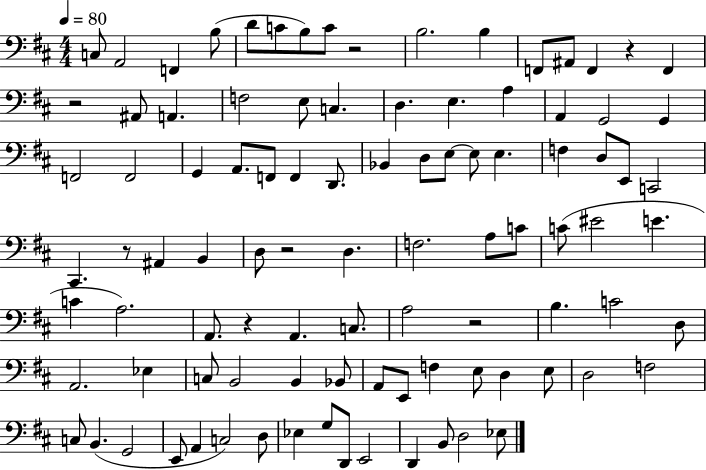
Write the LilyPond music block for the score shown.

{
  \clef bass
  \numericTimeSignature
  \time 4/4
  \key d \major
  \tempo 4 = 80
  c8 a,2 f,4 b8( | d'8 c'8 b8) c'8 r2 | b2. b4 | f,8 ais,8 f,4 r4 f,4 | \break r2 ais,8 a,4. | f2 e8 c4. | d4. e4. a4 | a,4 g,2 g,4 | \break f,2 f,2 | g,4 a,8. f,8 f,4 d,8. | bes,4 d8 e8~ e8 e4. | f4 d8 e,8 c,2 | \break cis,4. r8 ais,4 b,4 | d8 r2 d4. | f2. a8 c'8 | c'8( eis'2 e'4. | \break c'4 a2.) | a,8. r4 a,4. c8. | a2 r2 | b4. c'2 d8 | \break a,2. ees4 | c8 b,2 b,4 bes,8 | a,8 e,8 f4 e8 d4 e8 | d2 f2 | \break c8 b,4.( g,2 | e,8 a,4 c2) d8 | ees4 g8 d,8 e,2 | d,4 b,8 d2 ees8 | \break \bar "|."
}